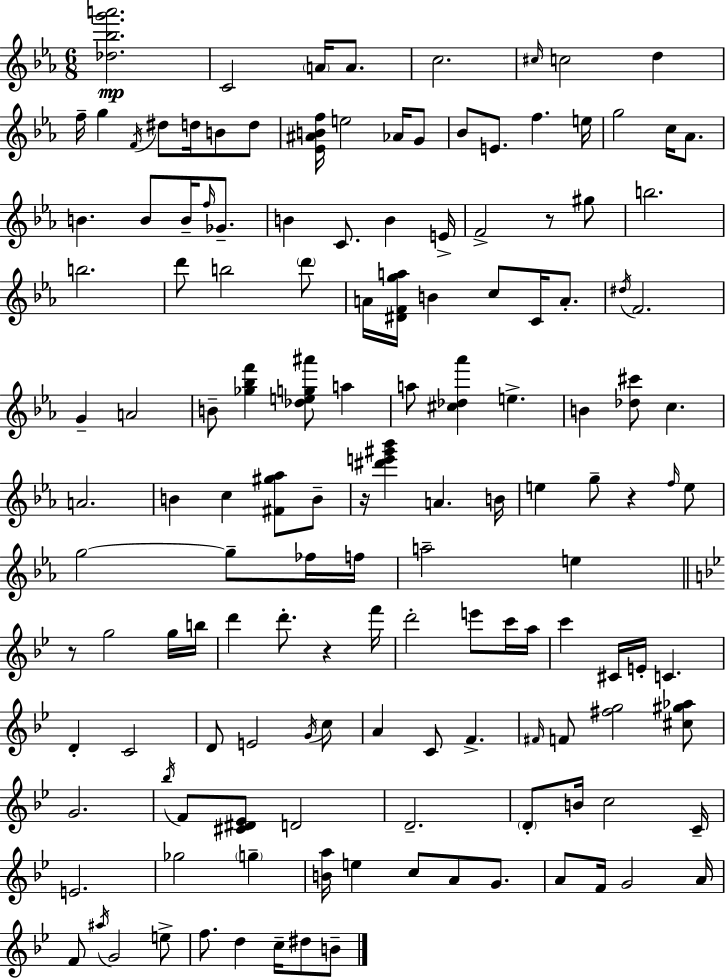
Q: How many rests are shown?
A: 5